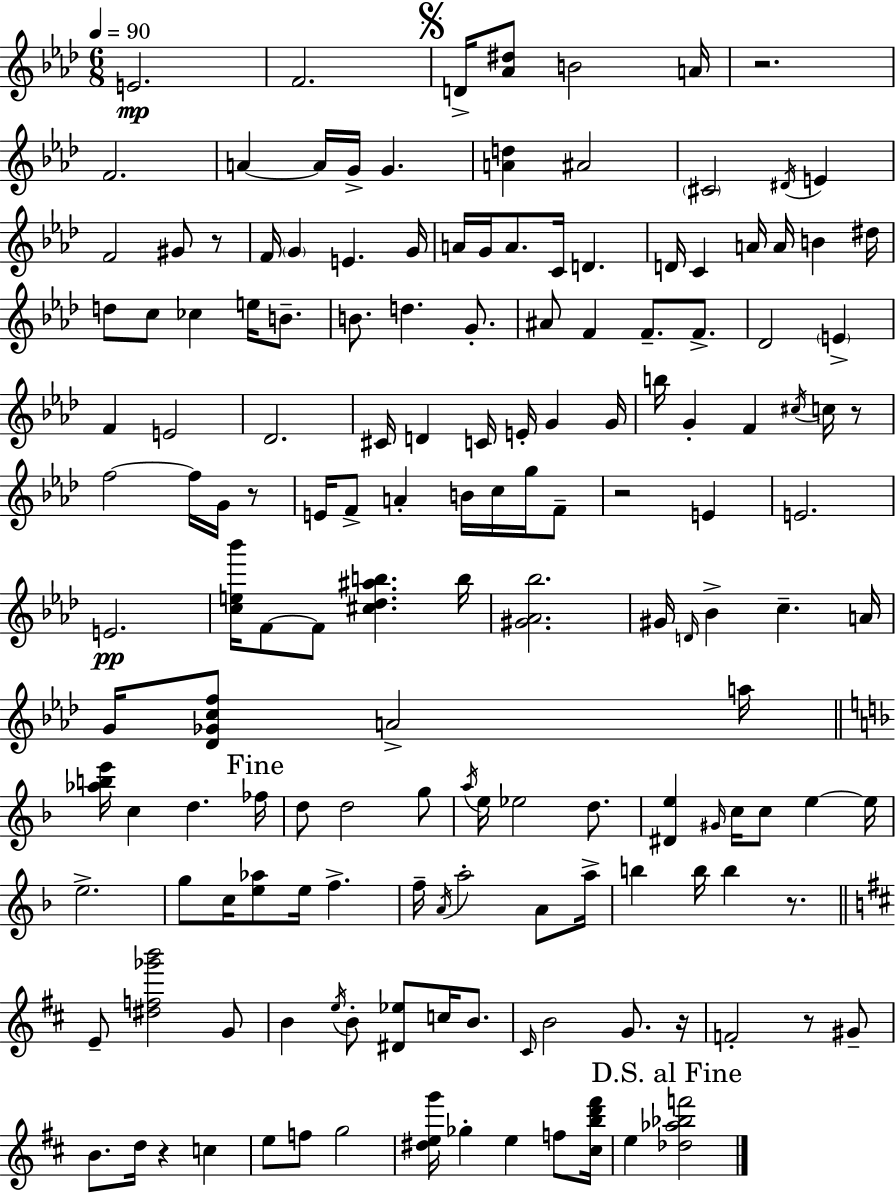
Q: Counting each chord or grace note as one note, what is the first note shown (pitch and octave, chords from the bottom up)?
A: E4